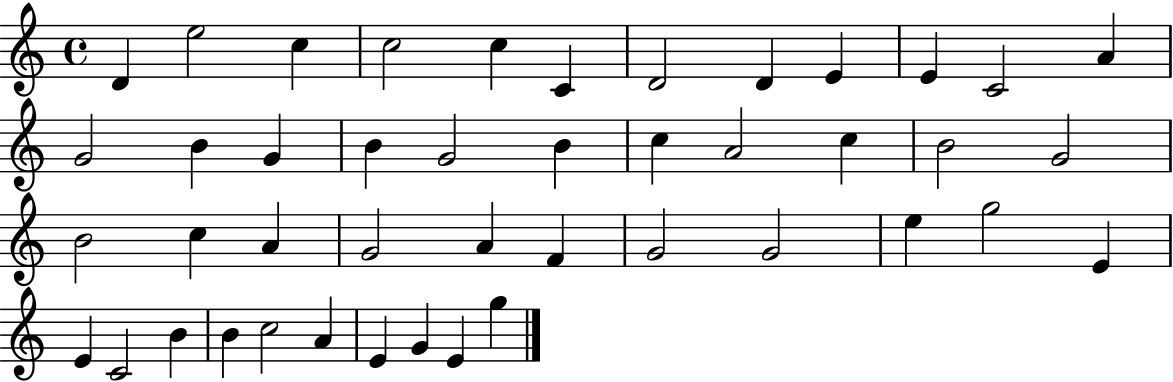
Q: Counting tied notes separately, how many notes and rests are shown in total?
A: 44